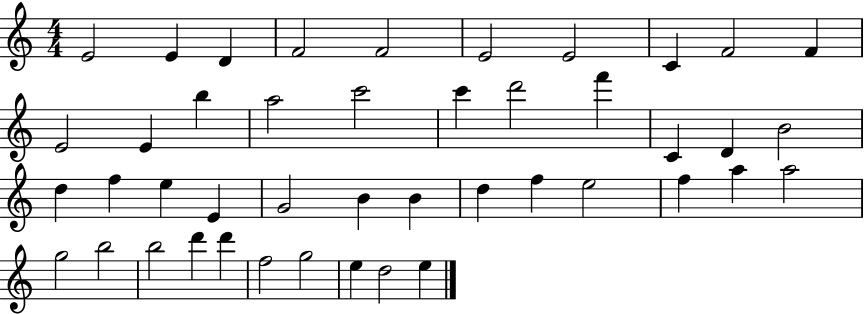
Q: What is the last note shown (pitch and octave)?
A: E5